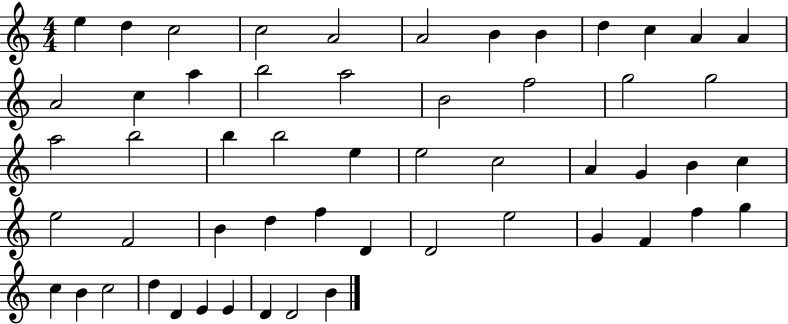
E5/q D5/q C5/h C5/h A4/h A4/h B4/q B4/q D5/q C5/q A4/q A4/q A4/h C5/q A5/q B5/h A5/h B4/h F5/h G5/h G5/h A5/h B5/h B5/q B5/h E5/q E5/h C5/h A4/q G4/q B4/q C5/q E5/h F4/h B4/q D5/q F5/q D4/q D4/h E5/h G4/q F4/q F5/q G5/q C5/q B4/q C5/h D5/q D4/q E4/q E4/q D4/q D4/h B4/q